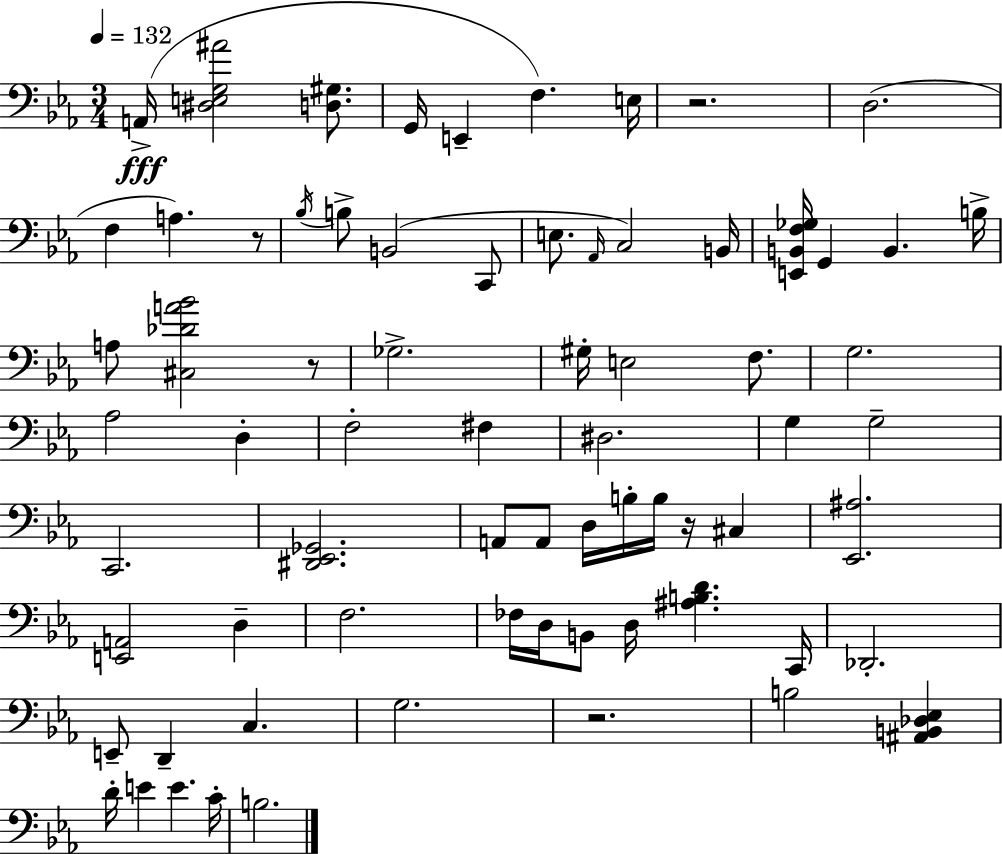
X:1
T:
M:3/4
L:1/8
Q:1/4=132
K:Eb clef=bass
(!fff!!accent!=A,,/2 [^D,=E,G,^A]4 [=D,^G,]3/2 | G,,/2 !tenuto!=E,,2 F,3) =E,/2 | z6 | (D,6 |
F,2 =A,3) z | {/B,/2} !accent!=B, (=B,,4 C,, | =E,3/2 {A,,/2} C,4) =B,,/2 | [=E,,=B,,F,_G,]/2 =G,,2 =B,,3 !accent!=B,/2 |
=A, [^C,_D=AB]4 z | !accent!_G,6 | .^G,/2 =E,4 F,3/2 | G,6 |
A,4 .D,2 | .F,4 ^F,2 | ^D,6 | G,2 !tenuto!G,4 |
C,,6 | [^D,,E,,_G,,]6 | =A,, =A,, D,/2 .=B,/2 =B,/2 z/2 ^C,2 | [E,,^A,]6 |
[=E,,=A,,]4 !tenuto!D,2 | F,6 | _F,/2 D,/2 =B,, D,/2 [^A,=B,D]3 C,,/2 | ._D,,6 |
!tenuto!=E,, !tenuto!D,,2 C,3 | G,6 | z6 | =B,4 [^A,,=B,,_D,E,]2 |
.D/2 =E2 =E3 .C/2 | =B,6 |]